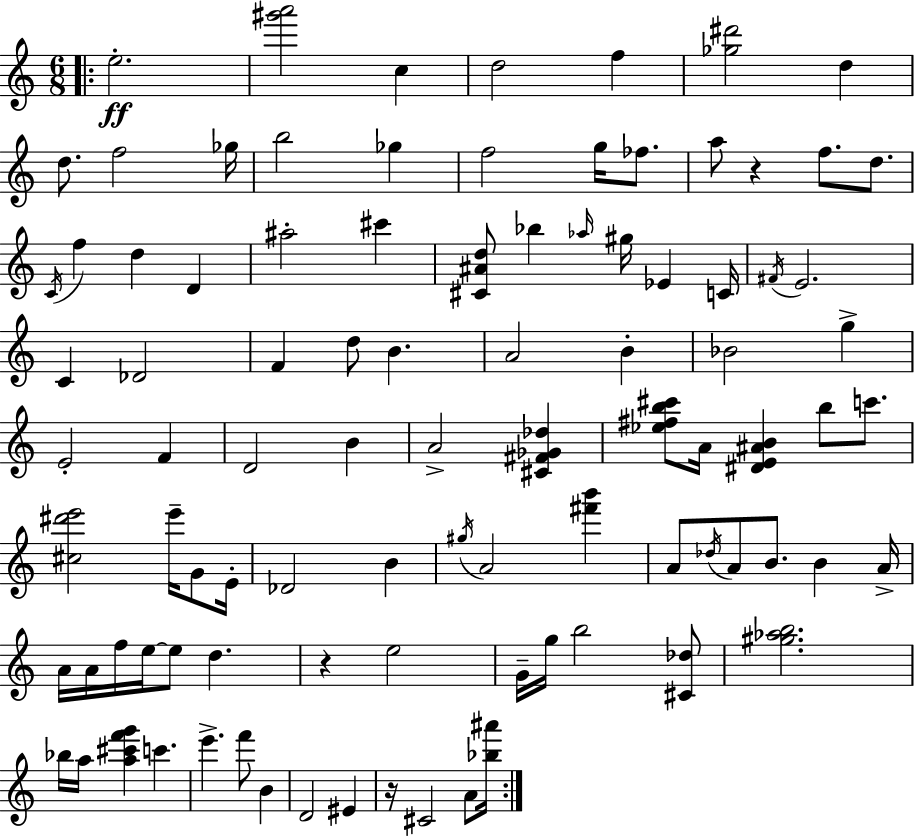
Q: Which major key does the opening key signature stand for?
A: C major